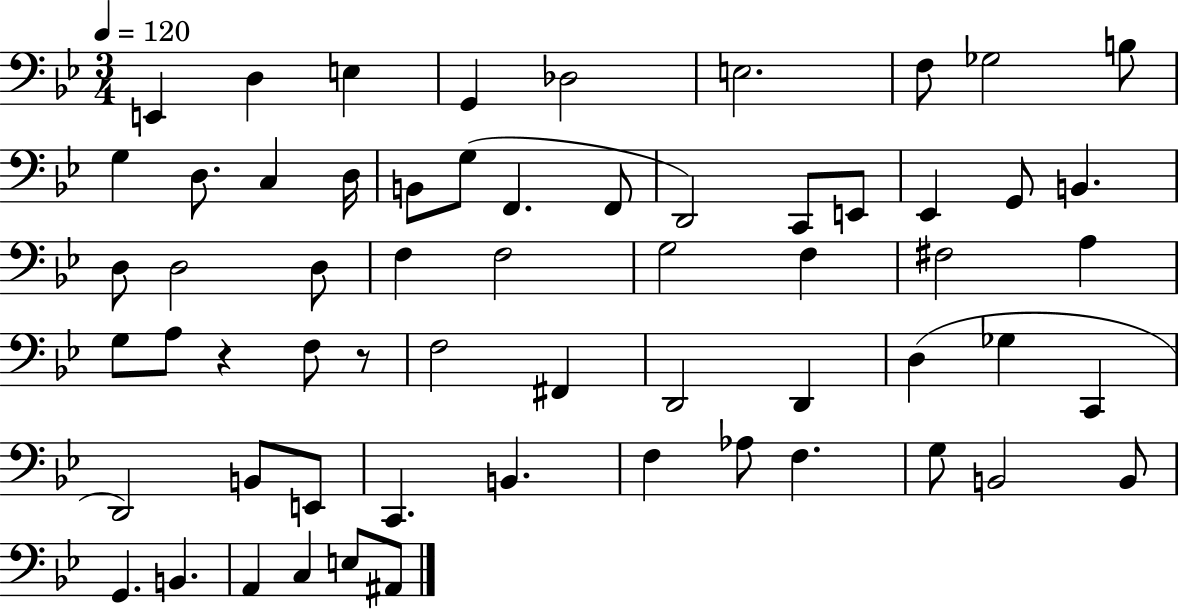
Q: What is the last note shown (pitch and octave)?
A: A#2